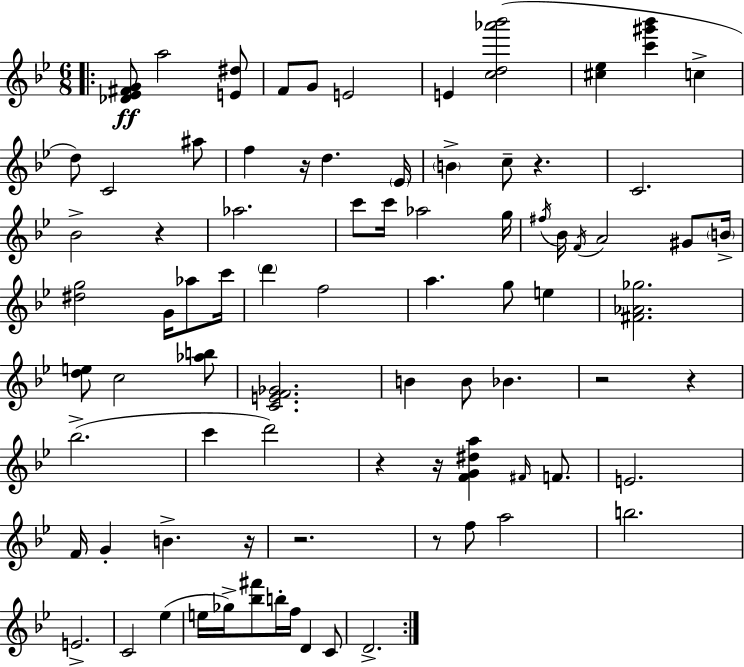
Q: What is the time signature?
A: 6/8